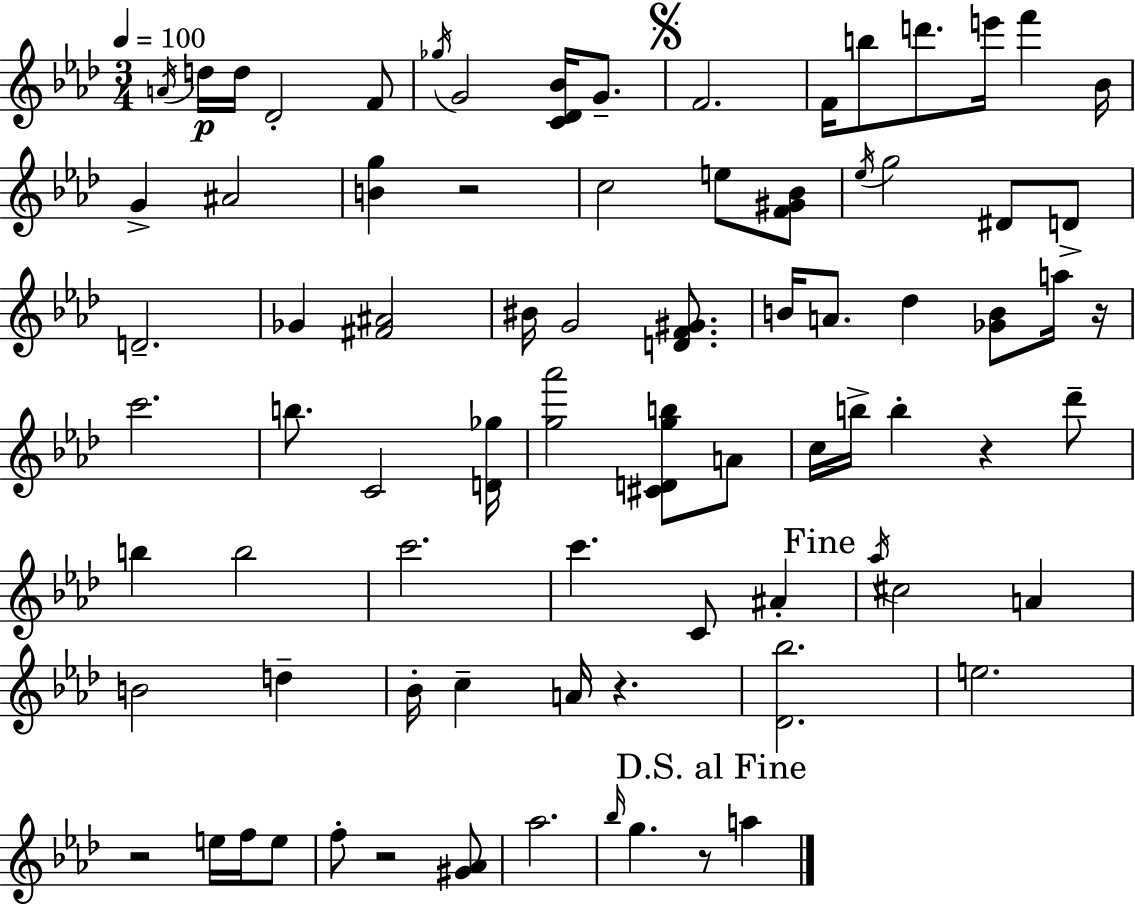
X:1
T:
M:3/4
L:1/8
Q:1/4=100
K:Ab
{/=A/2} !p!=d/2 =d/2 ._D4 F | {/_g/2} =G4 [CDB]/2 !tenuto!=G3/2 !segno!| F6 | F/2 =b =d'3/2 =e'/2 f'2 _B/2 |
!accent!G2 ^A4 | [=Bg]2 z4 | c4 =e [F^GB] | {/e/2} g4 ^D !accent!=D |
!tenuto!=D6 | _G2 [^F^A]4 | ^B/2 G4 [=DF^G]3/2 | =B/2 =A3/2 d2 [_G=B] =a/2 z/2 |
c'6 | =b3/2 C4 [=D_g]/2 | [ga']4 [^C=Dg=b] =A | c/2 !accent!=b/2 .=b2 z2 !tenuto!d' |
=b2 =b4 | c'6 | c'3 C .^A2 "^Fine"| {/a/2} ^c4 =A2 |
=B4 !tenuto!=d2 | .B/2 !tenuto!c2 =A/2 z3 | [Db]6 | =e6 |
z4 =e/2 f/2 =e | .f z4 [^GA] | a6 | {b/2} g3 z =a2 "^D.S. al Fine"|]